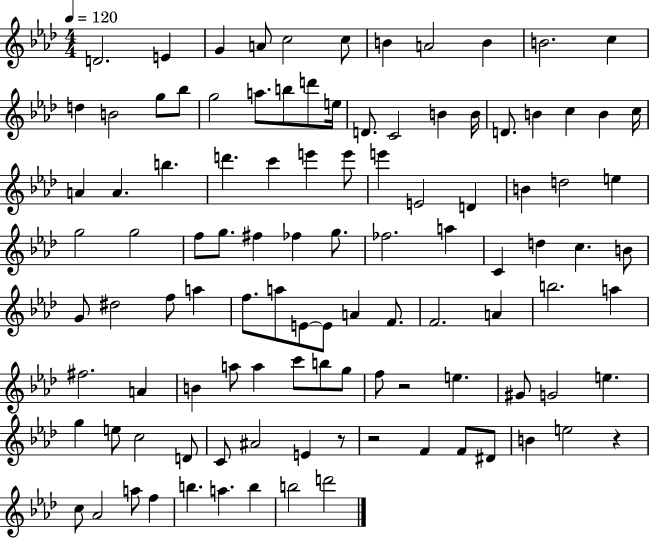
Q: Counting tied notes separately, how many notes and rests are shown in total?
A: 107